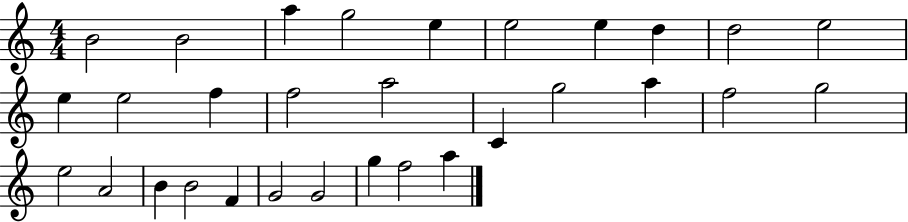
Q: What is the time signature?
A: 4/4